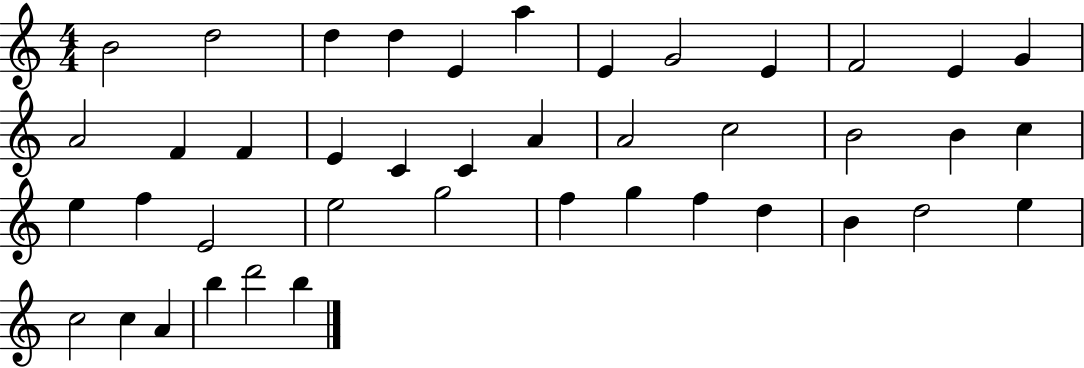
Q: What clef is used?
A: treble